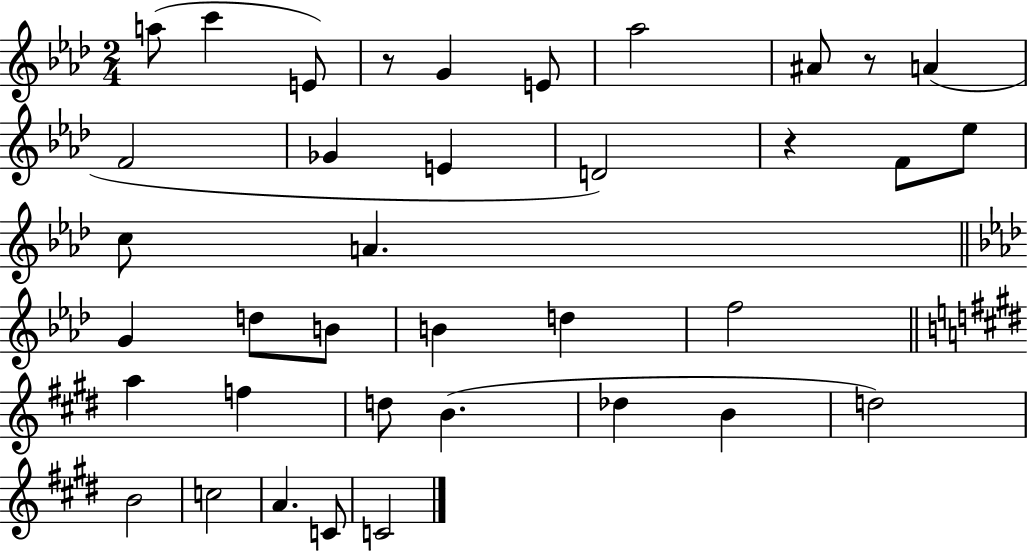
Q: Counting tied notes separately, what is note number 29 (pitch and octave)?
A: D5